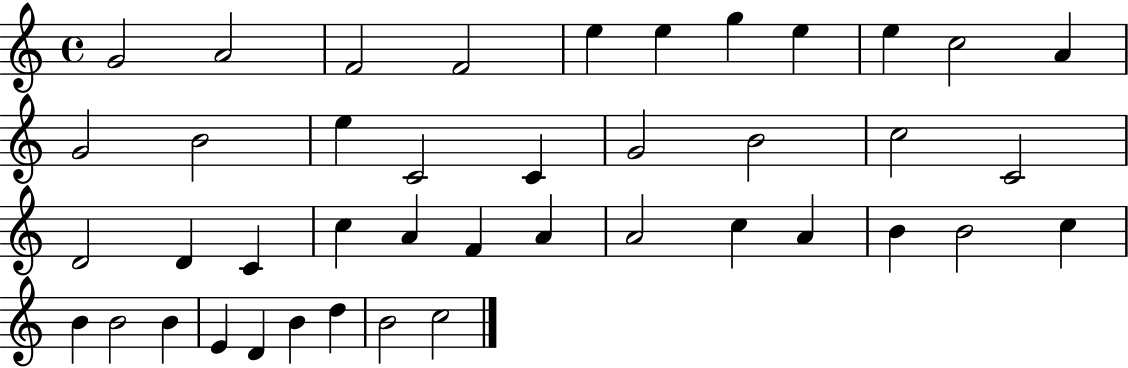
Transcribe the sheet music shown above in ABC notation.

X:1
T:
M:C
L:1/8
K:C
G4 A4 | F4 F4 | e2 e2 g2 e2 | e2 c4 A2 |
G4 B4 | e2 C4 C2 | G4 B4 | c4 C4 |
D4 D2 C2 | c2 A2 F2 A2 | A4 c2 A2 | B2 B4 c2 |
B2 B4 B2 | E2 D2 B2 d2 | B4 c4 |]